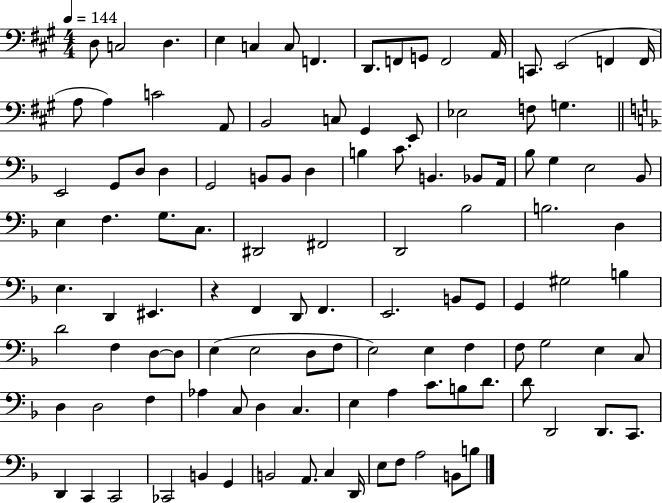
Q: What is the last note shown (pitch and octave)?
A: B3